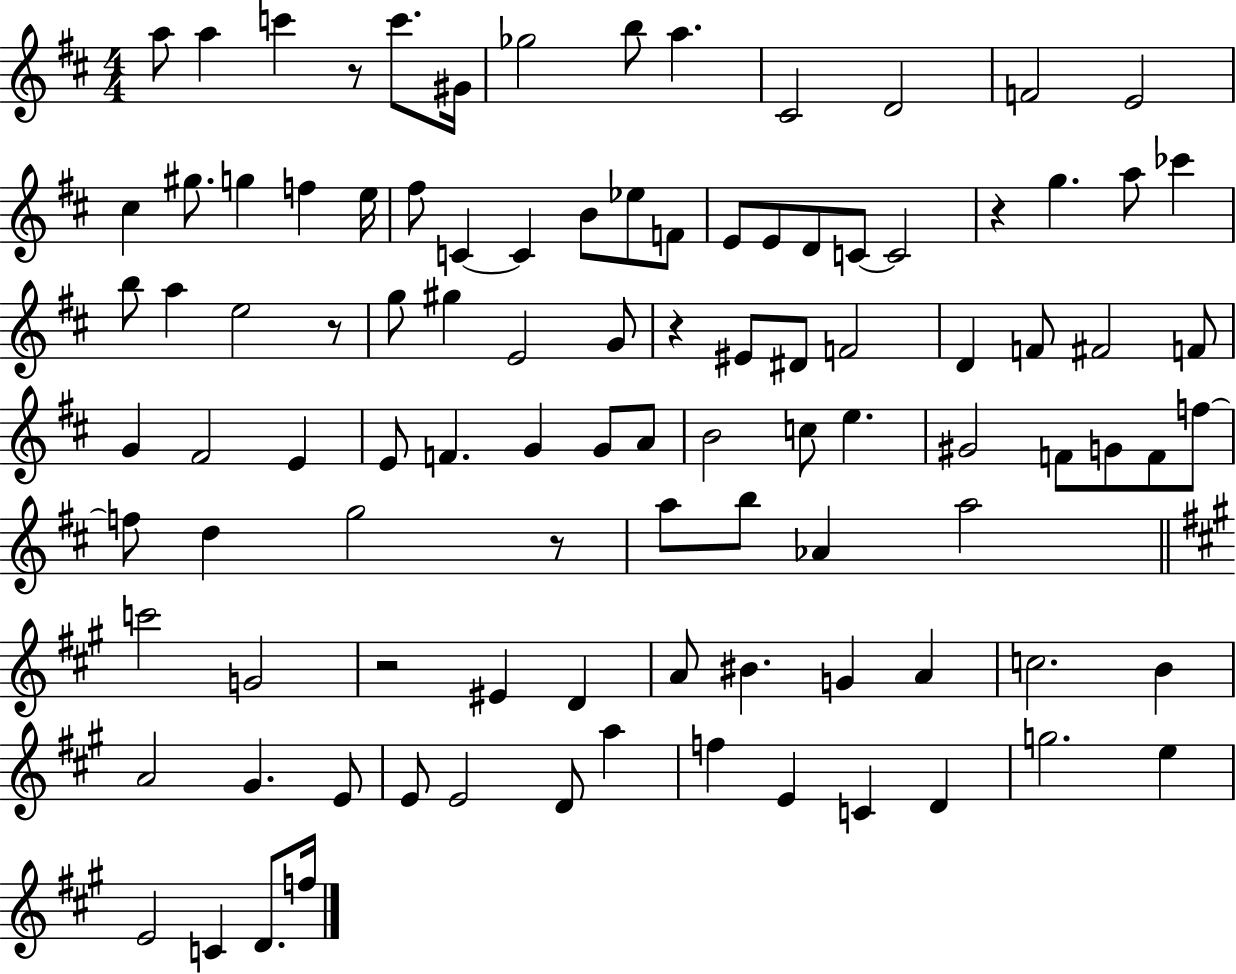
{
  \clef treble
  \numericTimeSignature
  \time 4/4
  \key d \major
  a''8 a''4 c'''4 r8 c'''8. gis'16 | ges''2 b''8 a''4. | cis'2 d'2 | f'2 e'2 | \break cis''4 gis''8. g''4 f''4 e''16 | fis''8 c'4~ c'4 b'8 ees''8 f'8 | e'8 e'8 d'8 c'8~ c'2 | r4 g''4. a''8 ces'''4 | \break b''8 a''4 e''2 r8 | g''8 gis''4 e'2 g'8 | r4 eis'8 dis'8 f'2 | d'4 f'8 fis'2 f'8 | \break g'4 fis'2 e'4 | e'8 f'4. g'4 g'8 a'8 | b'2 c''8 e''4. | gis'2 f'8 g'8 f'8 f''8~ | \break f''8 d''4 g''2 r8 | a''8 b''8 aes'4 a''2 | \bar "||" \break \key a \major c'''2 g'2 | r2 eis'4 d'4 | a'8 bis'4. g'4 a'4 | c''2. b'4 | \break a'2 gis'4. e'8 | e'8 e'2 d'8 a''4 | f''4 e'4 c'4 d'4 | g''2. e''4 | \break e'2 c'4 d'8. f''16 | \bar "|."
}